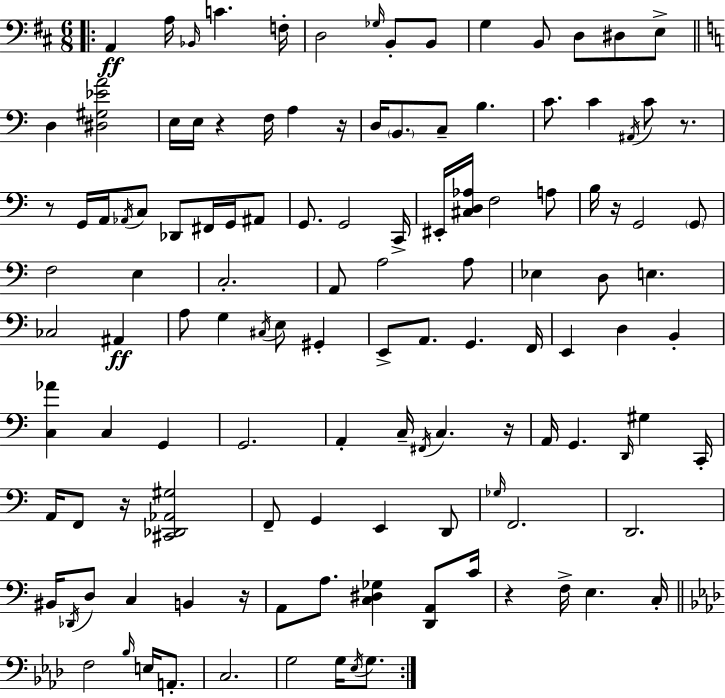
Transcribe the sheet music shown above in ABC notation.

X:1
T:
M:6/8
L:1/8
K:D clef=bass
|: !ff!A,,2 A,/2 {_B,,/2} =C3 .=F,/2 | D,4 {_G,/2} .B,, B,, | G,2 B,, D, ^D, !accent!E, ||
K:Am clef=bass
D,2 [^D,^G,_EA]4 | E,/2 E,/2 z2 F,/2 A,2 z/2 | D,/2 B,,3/2 !tenuto!C, B,3 | C3/2 C2 {/^A,,/2} C z3/2 |
z G,,/2 A,,/2 {/_A,,/2} C, _D,, ^F,,/2 G,,/2 ^A,, | G,,3/2 G,,4 !accent!C,,/2 | .^E,,/2 [^C,D,_A,]/2 F,4 =A, | B,/2 z/2 G,,4 G,, |
F,4 E,2 | .C,6 | A,, A,4 A, | _E,2 D, =E,3 |
_C,4 !ff!^A,,2 | A, G,2 {/^C,/2} E, .^G,,2 | !accent!E,, A,,3/2 G,,3 F,,/2 | E,,2 D,2 .B,,2 |
[C,_A]2 C,2 G,,2 | G,,6 | .A,,2 !tenuto!C,/2 {/^F,,/2} C,3 z/2 | A,,/2 G,,3 {D,,/2} ^G,2 .C,,/2 |
A,,/2 F,, z/2 [^C,,_D,,_A,,^G,]4 | !tenuto!F,, G,,2 E,,2 D,, | {_G,/2} F,,6 | D,,6 |
^B,,/2 {/_D,,/2} =D, C,2 =B,,2 z/2 | A,, A,3/2 [C,^D,_G,]2 [=D,,A,,] C/2 | z2 !accent!F,/2 E,3 .C,/2 ||
K:Ab clef=bass
F,4 {B,/2} =E,/2 .=A,,3/2 | C,6 | G,4 G,/2 {/E,/2} G,3/2 :|